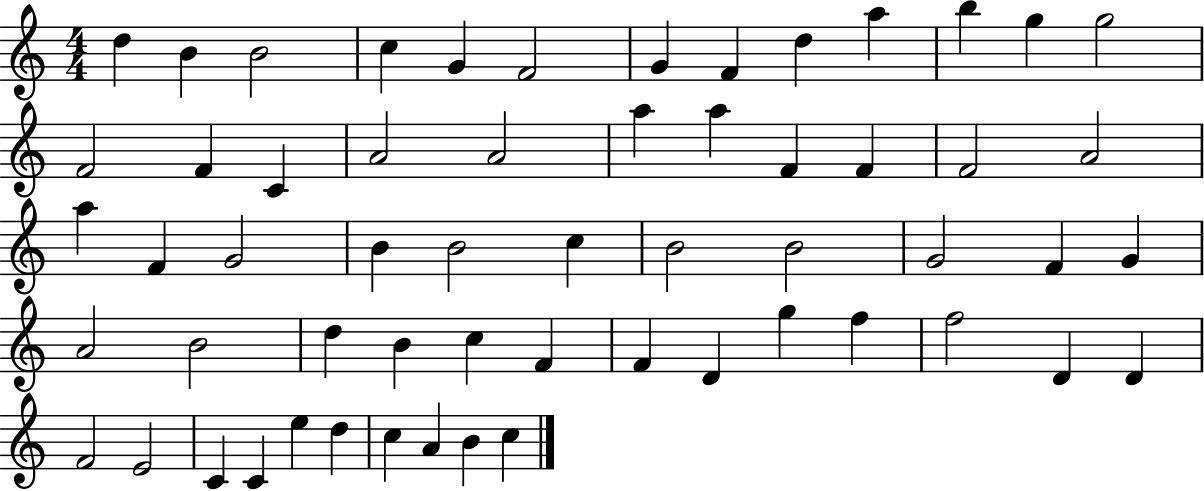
D5/q B4/q B4/h C5/q G4/q F4/h G4/q F4/q D5/q A5/q B5/q G5/q G5/h F4/h F4/q C4/q A4/h A4/h A5/q A5/q F4/q F4/q F4/h A4/h A5/q F4/q G4/h B4/q B4/h C5/q B4/h B4/h G4/h F4/q G4/q A4/h B4/h D5/q B4/q C5/q F4/q F4/q D4/q G5/q F5/q F5/h D4/q D4/q F4/h E4/h C4/q C4/q E5/q D5/q C5/q A4/q B4/q C5/q